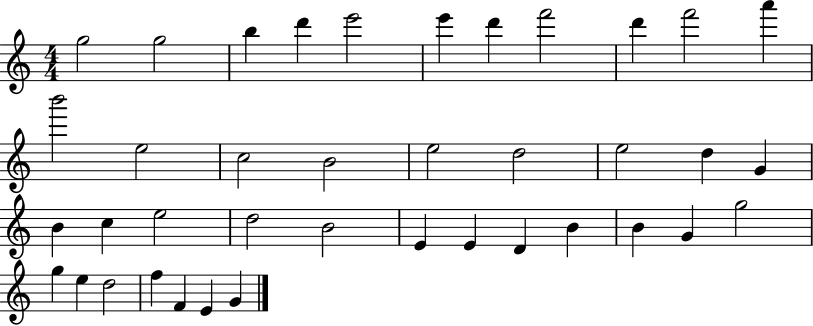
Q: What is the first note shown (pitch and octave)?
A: G5